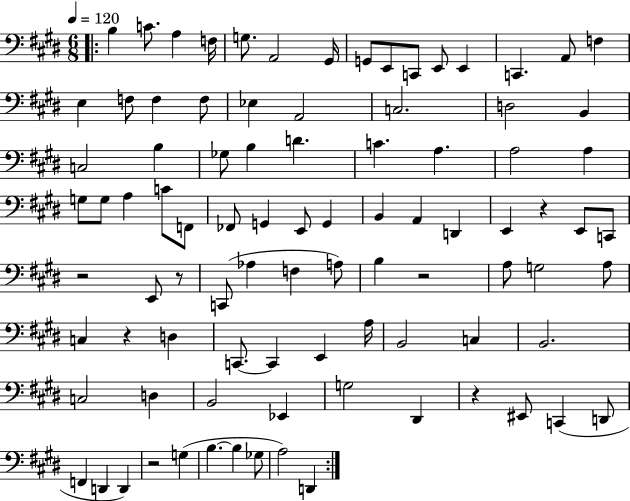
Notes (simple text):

B3/q C4/e. A3/q F3/s G3/e. A2/h G#2/s G2/e E2/e C2/e E2/e E2/q C2/q. A2/e F3/q E3/q F3/e F3/q F3/e Eb3/q A2/h C3/h. D3/h B2/q C3/h B3/q Gb3/e B3/q D4/q. C4/q. A3/q. A3/h A3/q G3/e G3/e A3/q C4/e F2/e Fb2/e G2/q E2/e G2/q B2/q A2/q D2/q E2/q R/q E2/e C2/e R/h E2/e R/e C2/e Ab3/q F3/q A3/e B3/q R/h A3/e G3/h A3/e C3/q R/q D3/q C2/e. C2/q E2/q A3/s B2/h C3/q B2/h. C3/h D3/q B2/h Eb2/q G3/h D#2/q R/q E#2/e C2/q D2/e F2/q D2/q D2/q R/h G3/q B3/q. B3/q Gb3/e A3/h D2/q